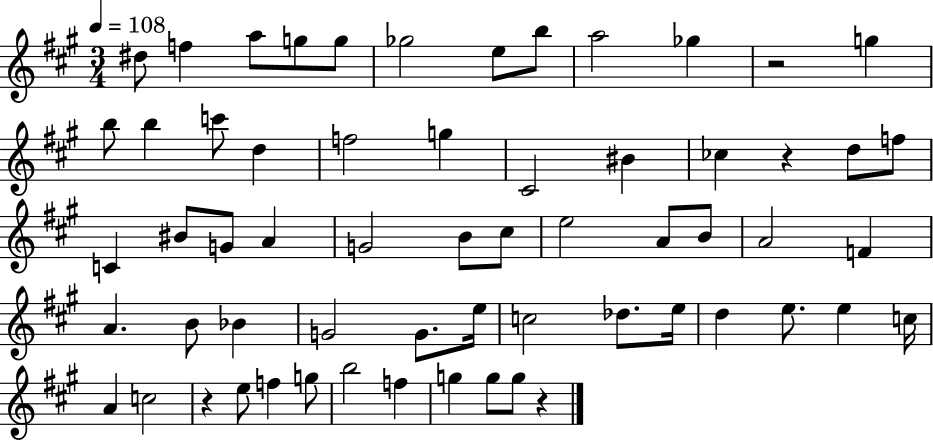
X:1
T:
M:3/4
L:1/8
Q:1/4=108
K:A
^d =f2 a =g =g | _g4 e b | a4 _g2 | z4 =g2 |
b b2 =c' d2 | =f4 =g2 | C4 ^B2 | _c2 z2 d =f |
=C2 ^B =G A2 | =G4 B c | e4 A B | A4 =F2 |
A3 B _B2 | =G4 =G3/2 e/2 | =c4 _d3/2 e/2 | d2 e3/2 e2 =c/2 |
A2 =c4 | z2 e =f2 =g | b4 =f2 | =g2 =g =g z2 |]